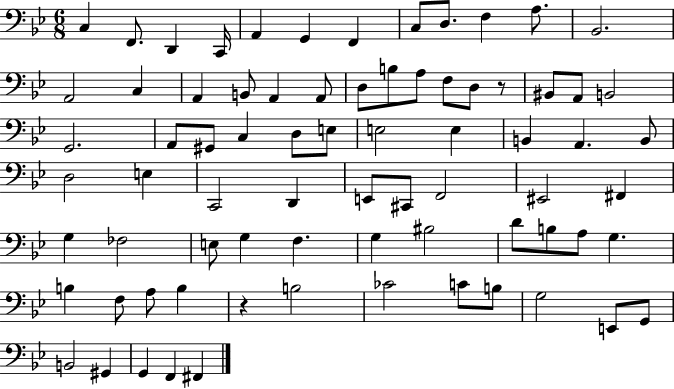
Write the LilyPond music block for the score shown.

{
  \clef bass
  \numericTimeSignature
  \time 6/8
  \key bes \major
  c4 f,8. d,4 c,16 | a,4 g,4 f,4 | c8 d8. f4 a8. | bes,2. | \break a,2 c4 | a,4 b,8 a,4 a,8 | d8 b8 a8 f8 d8 r8 | bis,8 a,8 b,2 | \break g,2. | a,8 gis,8 c4 d8 e8 | e2 e4 | b,4 a,4. b,8 | \break d2 e4 | c,2 d,4 | e,8 cis,8 f,2 | eis,2 fis,4 | \break g4 fes2 | e8 g4 f4. | g4 bis2 | d'8 b8 a8 g4. | \break b4 f8 a8 b4 | r4 b2 | ces'2 c'8 b8 | g2 e,8 g,8 | \break b,2 gis,4 | g,4 f,4 fis,4 | \bar "|."
}